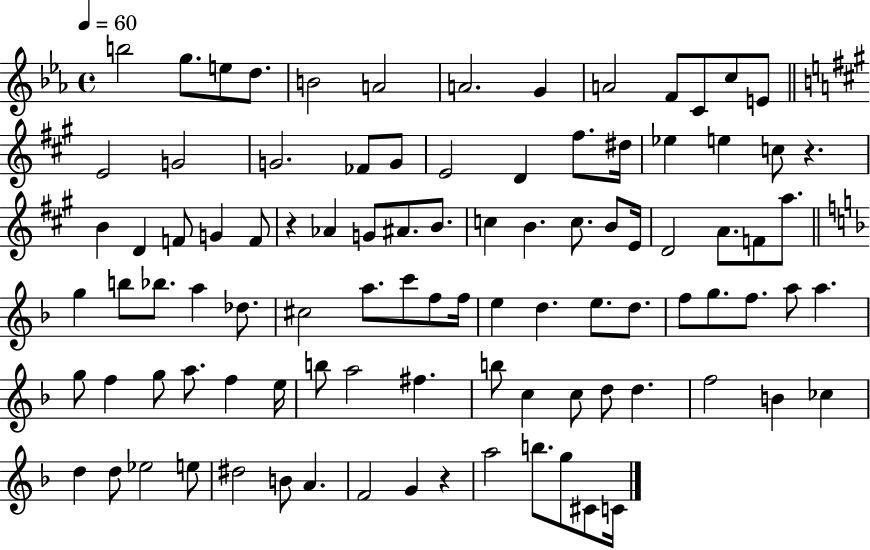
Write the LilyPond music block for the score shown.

{
  \clef treble
  \time 4/4
  \defaultTimeSignature
  \key ees \major
  \tempo 4 = 60
  b''2 g''8. e''8 d''8. | b'2 a'2 | a'2. g'4 | a'2 f'8 c'8 c''8 e'8 | \break \bar "||" \break \key a \major e'2 g'2 | g'2. fes'8 g'8 | e'2 d'4 fis''8. dis''16 | ees''4 e''4 c''8 r4. | \break b'4 d'4 f'8 g'4 f'8 | r4 aes'4 g'8 ais'8. b'8. | c''4 b'4. c''8. b'8 e'16 | d'2 a'8. f'8 a''8. | \break \bar "||" \break \key f \major g''4 b''8 bes''8. a''4 des''8. | cis''2 a''8. c'''8 f''8 f''16 | e''4 d''4. e''8. d''8. | f''8 g''8. f''8. a''8 a''4. | \break g''8 f''4 g''8 a''8. f''4 e''16 | b''8 a''2 fis''4. | b''8 c''4 c''8 d''8 d''4. | f''2 b'4 ces''4 | \break d''4 d''8 ees''2 e''8 | dis''2 b'8 a'4. | f'2 g'4 r4 | a''2 b''8. g''8 cis'8 c'16 | \break \bar "|."
}